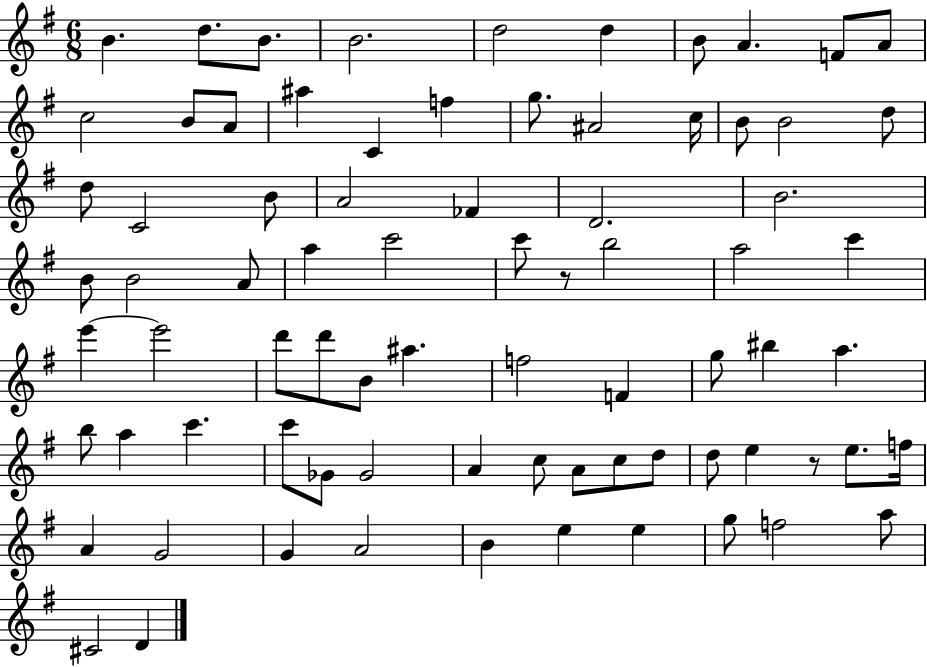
{
  \clef treble
  \numericTimeSignature
  \time 6/8
  \key g \major
  b'4. d''8. b'8. | b'2. | d''2 d''4 | b'8 a'4. f'8 a'8 | \break c''2 b'8 a'8 | ais''4 c'4 f''4 | g''8. ais'2 c''16 | b'8 b'2 d''8 | \break d''8 c'2 b'8 | a'2 fes'4 | d'2. | b'2. | \break b'8 b'2 a'8 | a''4 c'''2 | c'''8 r8 b''2 | a''2 c'''4 | \break e'''4~ e'''2 | d'''8 d'''8 b'8 ais''4. | f''2 f'4 | g''8 bis''4 a''4. | \break b''8 a''4 c'''4. | c'''8 ges'8 ges'2 | a'4 c''8 a'8 c''8 d''8 | d''8 e''4 r8 e''8. f''16 | \break a'4 g'2 | g'4 a'2 | b'4 e''4 e''4 | g''8 f''2 a''8 | \break cis'2 d'4 | \bar "|."
}